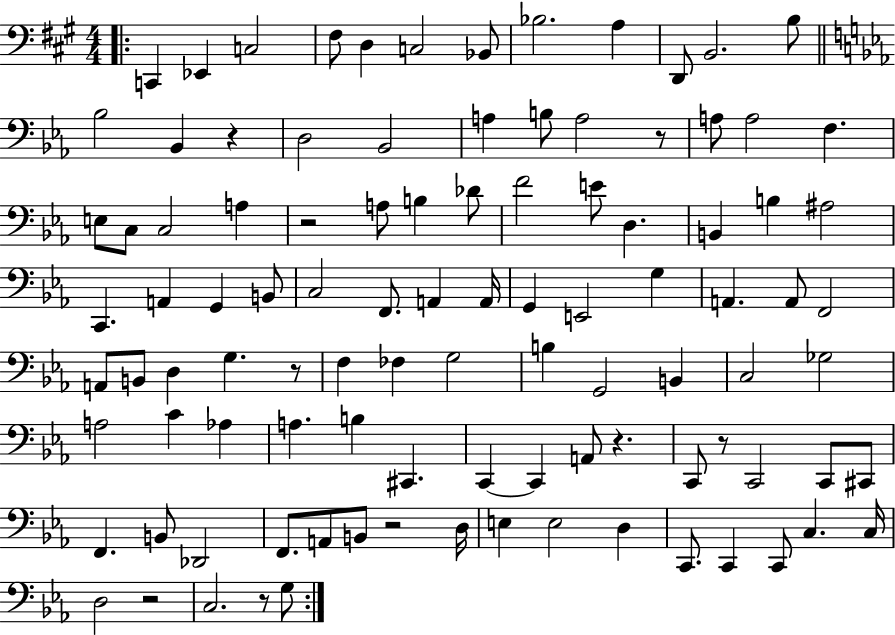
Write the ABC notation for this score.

X:1
T:
M:4/4
L:1/8
K:A clef=bass
|: =C,,2 _E,,2 =C,4 | F, D,2 =C,4 _B,, | _B,6 A,2 | D,, B,,6 B, ||
K:Cm clef=bass
B,4 B,,2 z2 | D,4 B,,4 | =A,2 =B, =A,4 z | =A, =A,4 F,3 |
=E, C, C,4 =A,2 | z4 =A, =B,2 _D | F4 =E D,3 | =B,,2 =B,2 ^A,4 |
C,,3 =A,,2 G,,2 =B,, | C,4 F,,3/2 =A,,2 =A,,/2 | G,,2 =E,,4 G,2 | =A,,3 =A,, F,,4 |
=A,, =B,, D,2 G,3 z | F,2 _F,2 G,4 | =B,2 G,,4 =B,,2 | C,4 _G,4 |
=A,4 C2 _A,2 | =A,3 =B,2 ^C,,3 | C,,2- C,,2 =A,, z3 | C,, z C,,4 C,, ^C,, |
F,,3 =B,, _D,,4 | F,,3/2 =A,, =B,, z4 D,/2 | =E,2 =E,4 D,2 | C,,3/2 C,,2 C,, C,3 C,/2 |
D,4 z4 | C,6 z G, :|